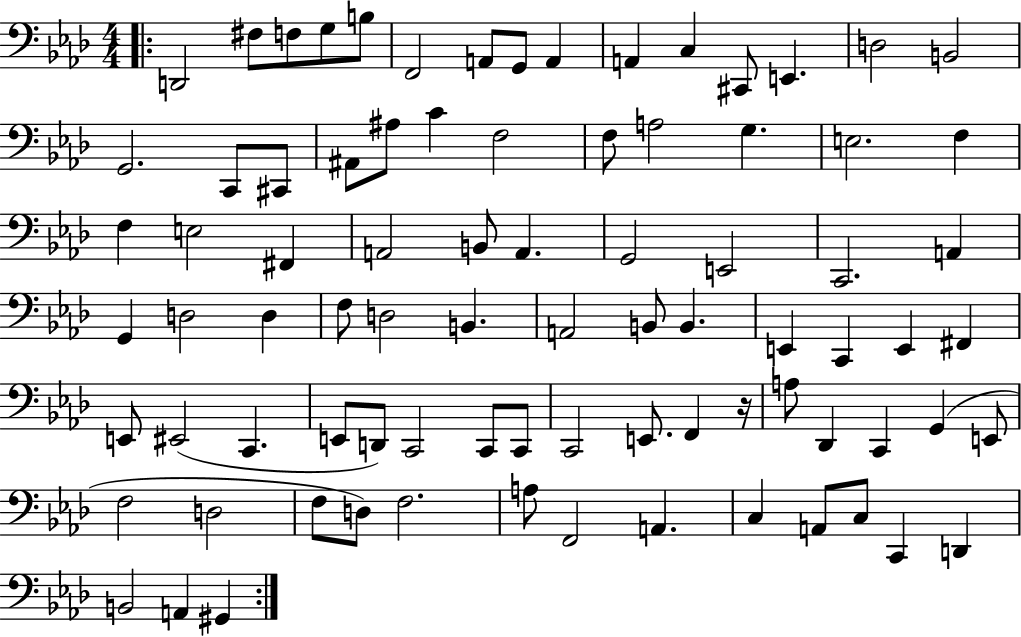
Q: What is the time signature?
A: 4/4